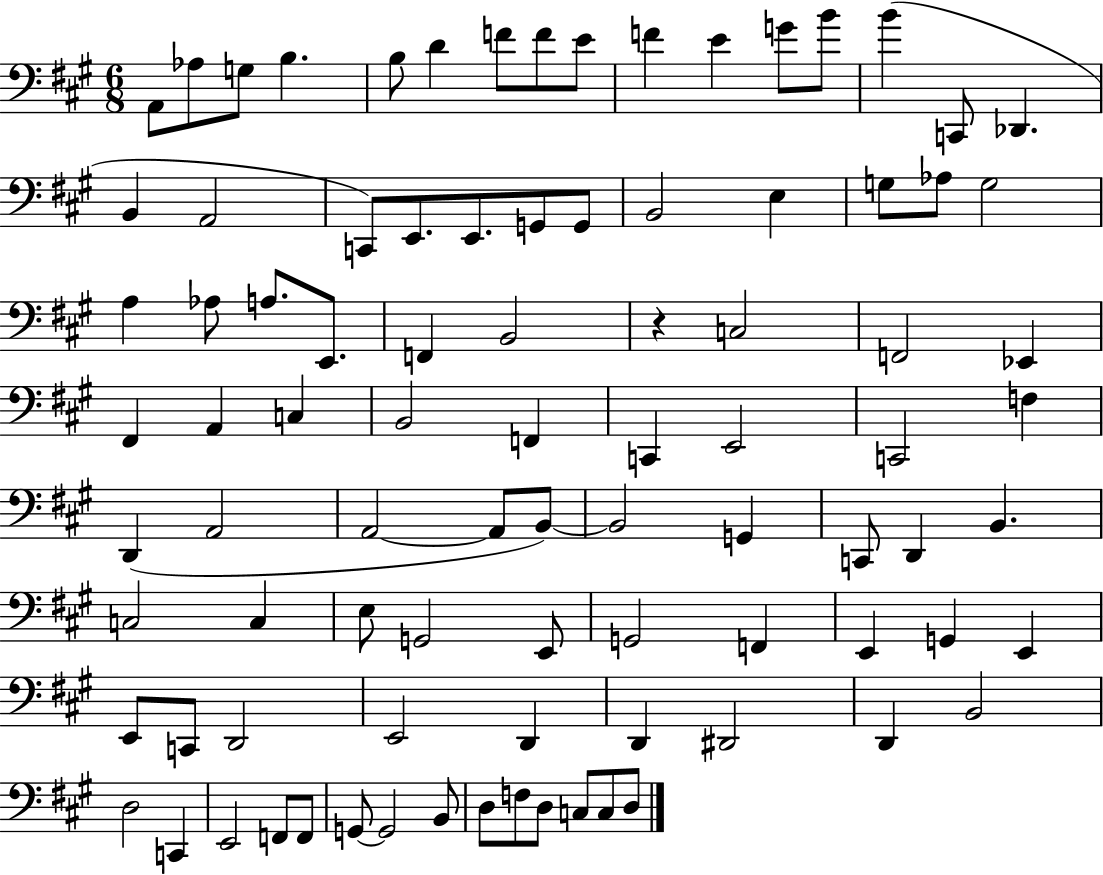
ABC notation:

X:1
T:
M:6/8
L:1/8
K:A clef=bass
A,, _A, =G, B,3 | B, D2 =F =F E | =F2 E2 =G B | (B2 =C,, _D,,3 |
B,,2 A,,4 | =C,,) E,,3/2 E,,3/2 =G,, =G,, | B,,4 E,2 | =G, _A, =G,4 |
A,2 _A, =A,3/2 E,,3/2 | =F,,2 B,,4 | z2 =C,4 | =F,,4 _E,,2 |
F,,2 A,,2 =C,2 | B,,4 =F,,2 | =C,,2 E,,4 | =C,,4 =F,2 |
(D,,2 A,,4 | A,,4- A,, B,,-) | B,,4 =G,,2 | =C,, D,,2 B,,3 |
=C,4 =C,2 | E, =G,,4 E,, | =G,,4 =F,,2 | E,,2 =G,,2 E,,2 |
E,, =C,, D,,4 | E,,4 D,,2 | D,,2 ^D,,4 | D,,2 B,,4 |
D,4 =C,,2 | E,,4 =F,, =F,, | =G,,- =G,,4 B,, | D, =F, D, =C, =C, D, |]